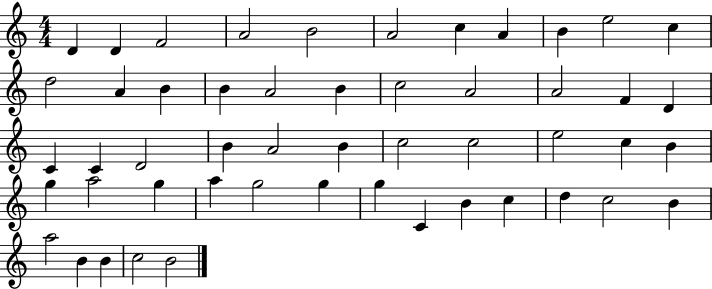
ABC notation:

X:1
T:
M:4/4
L:1/8
K:C
D2 D2 F4 | A4 B4 | A4 c2 A2 | B2 e4 c2 |
d4 A2 B2 | B2 A4 B2 | c4 A4 | A4 F2 D2 |
C2 C2 D4 | B2 A4 B2 | c4 c4 | e4 c2 B2 |
g2 a4 g2 | a2 g4 g2 | g2 C2 B2 c2 | d2 c4 B2 |
a4 B2 B2 | c4 B4 |]